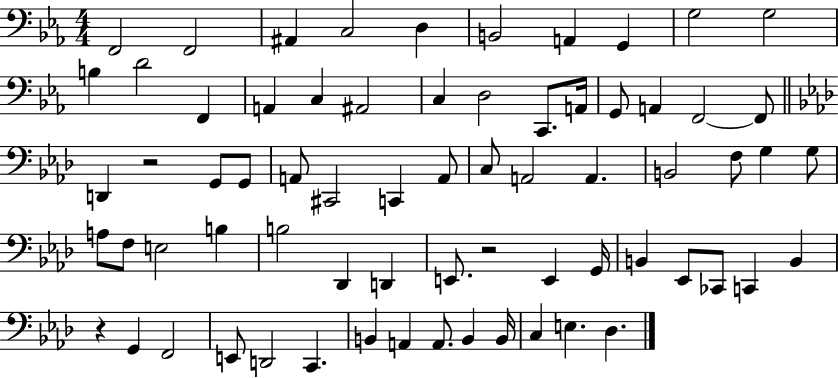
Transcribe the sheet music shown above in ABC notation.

X:1
T:
M:4/4
L:1/8
K:Eb clef=bass
F,,4 F,,4 | ^A,,2 C,4 D,2 | =B,,4 =A,,2 G,,2 | G,4 G,4 |
=B,2 D4 F,,2 | =A,,2 C,2 ^A,,4 | C,2 D,4 C,,3/2 =A,,/2 | G,, =A,,2 F,,4- F,, ||
K:Ab clef=bass
=D,,2 z4 G,, G,, | =A,, ^C,,4 =C,,2 =A,, | C, =A,,4 =A,,3 | =B,,4 F, G,2 G, |
=A, F, =E,4 =B,2 | =B,4 D,,2 =D,,2 | =E,,3/2 z4 =E,,2 G,,/2 | =B,,2 E,, _C,, =C,,2 =B,,2 |
z2 G,,2 F,,4 | =E,, =D,,4 C,,3 | =B,,2 =A,,2 =A,,3/2 =B,,2 =B,,/2 | C,2 =E,3 D,3 |]